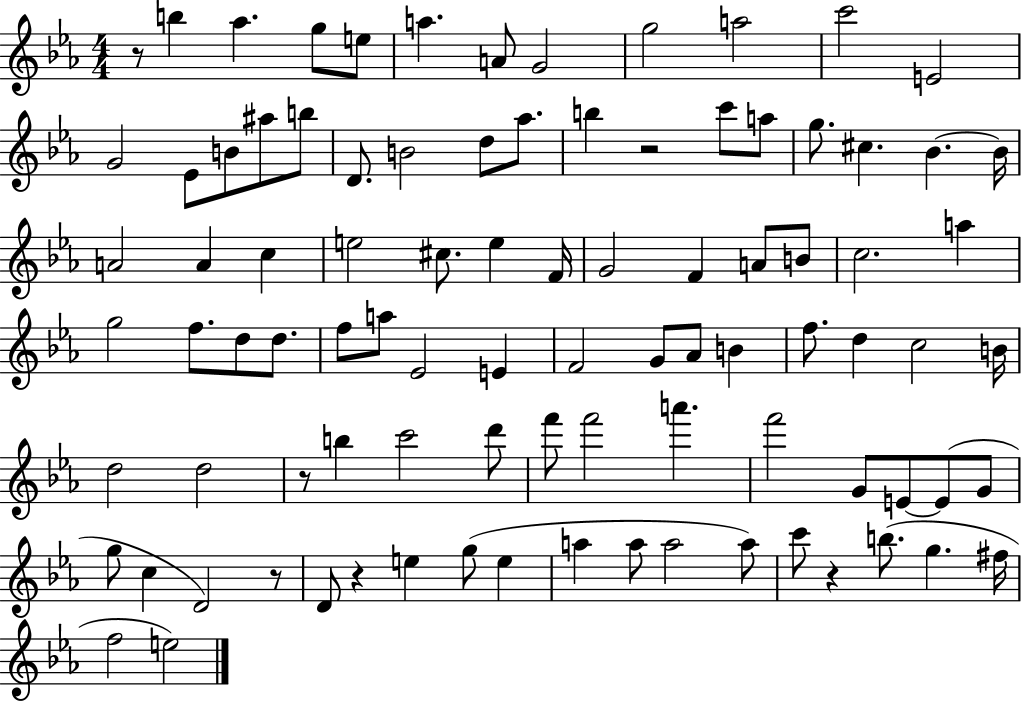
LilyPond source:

{
  \clef treble
  \numericTimeSignature
  \time 4/4
  \key ees \major
  r8 b''4 aes''4. g''8 e''8 | a''4. a'8 g'2 | g''2 a''2 | c'''2 e'2 | \break g'2 ees'8 b'8 ais''8 b''8 | d'8. b'2 d''8 aes''8. | b''4 r2 c'''8 a''8 | g''8. cis''4. bes'4.~ bes'16 | \break a'2 a'4 c''4 | e''2 cis''8. e''4 f'16 | g'2 f'4 a'8 b'8 | c''2. a''4 | \break g''2 f''8. d''8 d''8. | f''8 a''8 ees'2 e'4 | f'2 g'8 aes'8 b'4 | f''8. d''4 c''2 b'16 | \break d''2 d''2 | r8 b''4 c'''2 d'''8 | f'''8 f'''2 a'''4. | f'''2 g'8 e'8~ e'8( g'8 | \break g''8 c''4 d'2) r8 | d'8 r4 e''4 g''8( e''4 | a''4 a''8 a''2 a''8) | c'''8 r4 b''8.( g''4. fis''16 | \break f''2 e''2) | \bar "|."
}